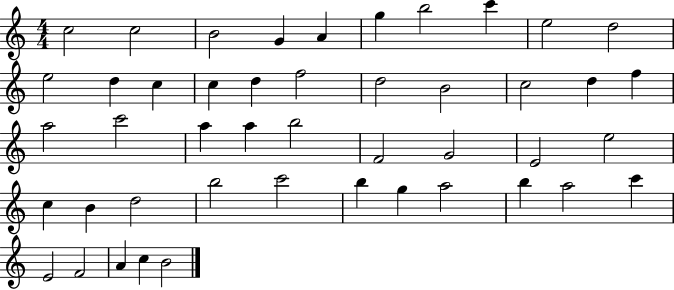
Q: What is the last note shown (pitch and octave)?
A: B4